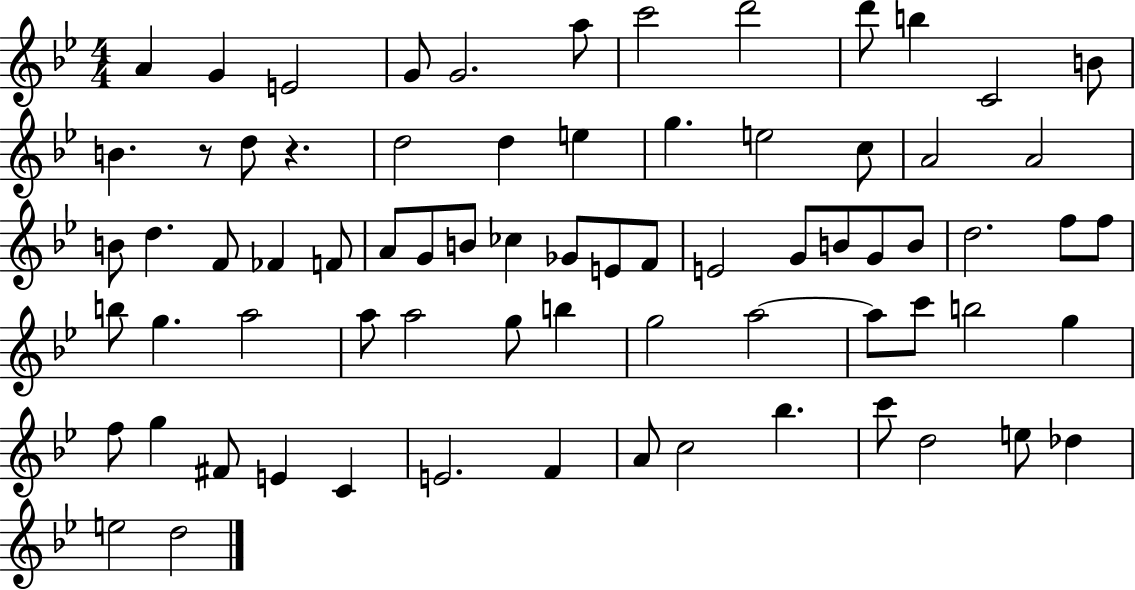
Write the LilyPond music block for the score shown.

{
  \clef treble
  \numericTimeSignature
  \time 4/4
  \key bes \major
  a'4 g'4 e'2 | g'8 g'2. a''8 | c'''2 d'''2 | d'''8 b''4 c'2 b'8 | \break b'4. r8 d''8 r4. | d''2 d''4 e''4 | g''4. e''2 c''8 | a'2 a'2 | \break b'8 d''4. f'8 fes'4 f'8 | a'8 g'8 b'8 ces''4 ges'8 e'8 f'8 | e'2 g'8 b'8 g'8 b'8 | d''2. f''8 f''8 | \break b''8 g''4. a''2 | a''8 a''2 g''8 b''4 | g''2 a''2~ | a''8 c'''8 b''2 g''4 | \break f''8 g''4 fis'8 e'4 c'4 | e'2. f'4 | a'8 c''2 bes''4. | c'''8 d''2 e''8 des''4 | \break e''2 d''2 | \bar "|."
}